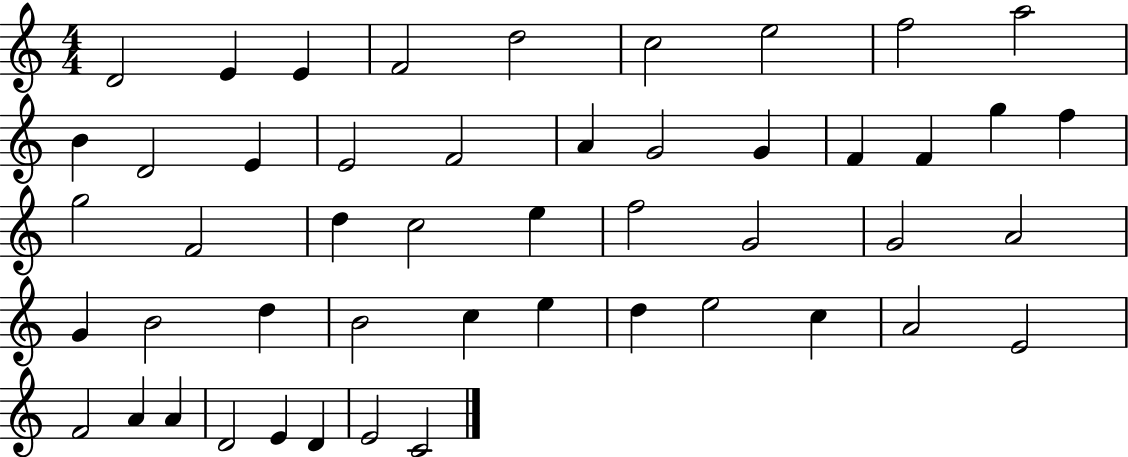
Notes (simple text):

D4/h E4/q E4/q F4/h D5/h C5/h E5/h F5/h A5/h B4/q D4/h E4/q E4/h F4/h A4/q G4/h G4/q F4/q F4/q G5/q F5/q G5/h F4/h D5/q C5/h E5/q F5/h G4/h G4/h A4/h G4/q B4/h D5/q B4/h C5/q E5/q D5/q E5/h C5/q A4/h E4/h F4/h A4/q A4/q D4/h E4/q D4/q E4/h C4/h